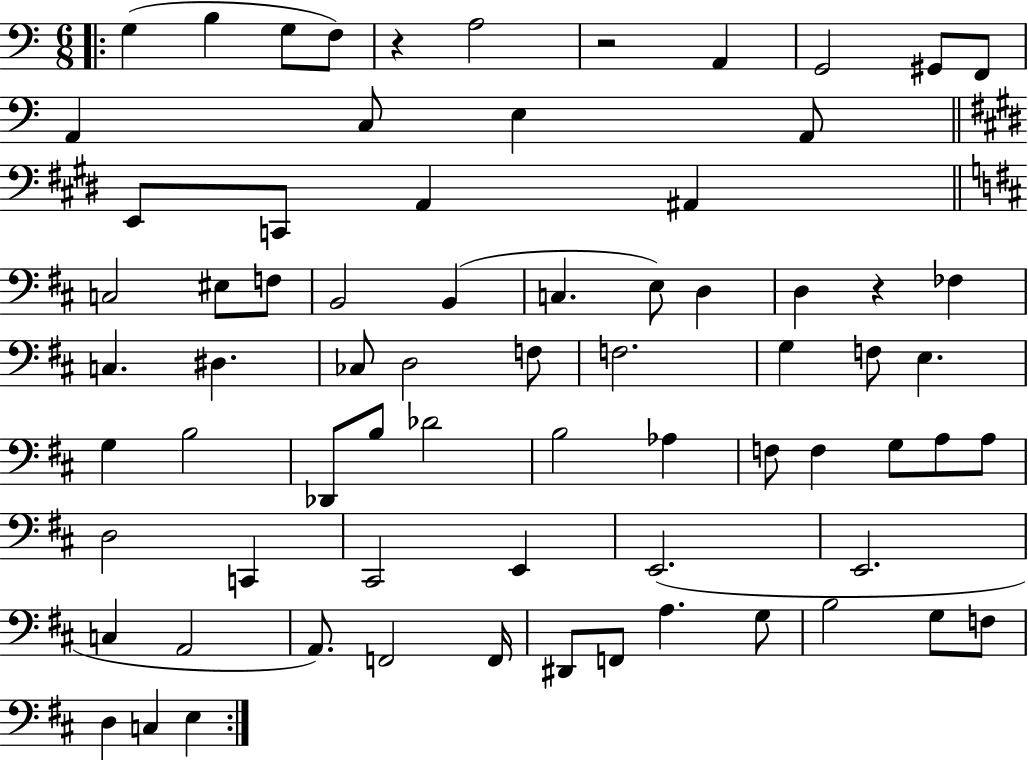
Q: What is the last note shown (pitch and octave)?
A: E3